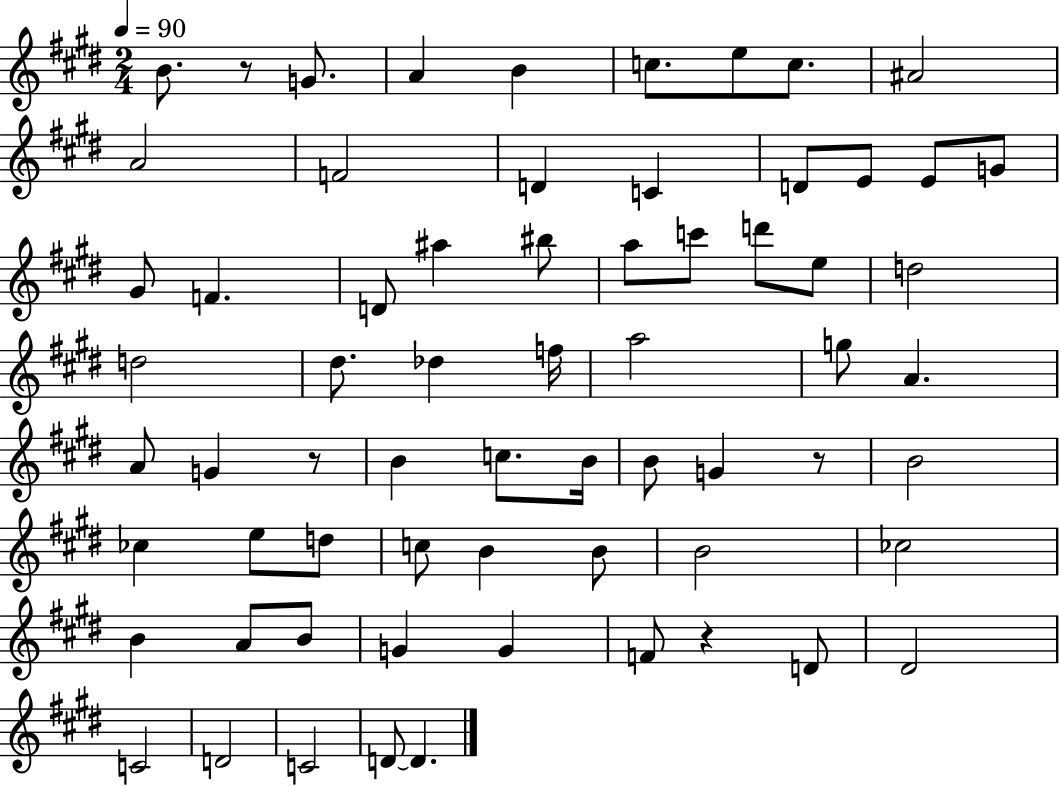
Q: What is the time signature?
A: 2/4